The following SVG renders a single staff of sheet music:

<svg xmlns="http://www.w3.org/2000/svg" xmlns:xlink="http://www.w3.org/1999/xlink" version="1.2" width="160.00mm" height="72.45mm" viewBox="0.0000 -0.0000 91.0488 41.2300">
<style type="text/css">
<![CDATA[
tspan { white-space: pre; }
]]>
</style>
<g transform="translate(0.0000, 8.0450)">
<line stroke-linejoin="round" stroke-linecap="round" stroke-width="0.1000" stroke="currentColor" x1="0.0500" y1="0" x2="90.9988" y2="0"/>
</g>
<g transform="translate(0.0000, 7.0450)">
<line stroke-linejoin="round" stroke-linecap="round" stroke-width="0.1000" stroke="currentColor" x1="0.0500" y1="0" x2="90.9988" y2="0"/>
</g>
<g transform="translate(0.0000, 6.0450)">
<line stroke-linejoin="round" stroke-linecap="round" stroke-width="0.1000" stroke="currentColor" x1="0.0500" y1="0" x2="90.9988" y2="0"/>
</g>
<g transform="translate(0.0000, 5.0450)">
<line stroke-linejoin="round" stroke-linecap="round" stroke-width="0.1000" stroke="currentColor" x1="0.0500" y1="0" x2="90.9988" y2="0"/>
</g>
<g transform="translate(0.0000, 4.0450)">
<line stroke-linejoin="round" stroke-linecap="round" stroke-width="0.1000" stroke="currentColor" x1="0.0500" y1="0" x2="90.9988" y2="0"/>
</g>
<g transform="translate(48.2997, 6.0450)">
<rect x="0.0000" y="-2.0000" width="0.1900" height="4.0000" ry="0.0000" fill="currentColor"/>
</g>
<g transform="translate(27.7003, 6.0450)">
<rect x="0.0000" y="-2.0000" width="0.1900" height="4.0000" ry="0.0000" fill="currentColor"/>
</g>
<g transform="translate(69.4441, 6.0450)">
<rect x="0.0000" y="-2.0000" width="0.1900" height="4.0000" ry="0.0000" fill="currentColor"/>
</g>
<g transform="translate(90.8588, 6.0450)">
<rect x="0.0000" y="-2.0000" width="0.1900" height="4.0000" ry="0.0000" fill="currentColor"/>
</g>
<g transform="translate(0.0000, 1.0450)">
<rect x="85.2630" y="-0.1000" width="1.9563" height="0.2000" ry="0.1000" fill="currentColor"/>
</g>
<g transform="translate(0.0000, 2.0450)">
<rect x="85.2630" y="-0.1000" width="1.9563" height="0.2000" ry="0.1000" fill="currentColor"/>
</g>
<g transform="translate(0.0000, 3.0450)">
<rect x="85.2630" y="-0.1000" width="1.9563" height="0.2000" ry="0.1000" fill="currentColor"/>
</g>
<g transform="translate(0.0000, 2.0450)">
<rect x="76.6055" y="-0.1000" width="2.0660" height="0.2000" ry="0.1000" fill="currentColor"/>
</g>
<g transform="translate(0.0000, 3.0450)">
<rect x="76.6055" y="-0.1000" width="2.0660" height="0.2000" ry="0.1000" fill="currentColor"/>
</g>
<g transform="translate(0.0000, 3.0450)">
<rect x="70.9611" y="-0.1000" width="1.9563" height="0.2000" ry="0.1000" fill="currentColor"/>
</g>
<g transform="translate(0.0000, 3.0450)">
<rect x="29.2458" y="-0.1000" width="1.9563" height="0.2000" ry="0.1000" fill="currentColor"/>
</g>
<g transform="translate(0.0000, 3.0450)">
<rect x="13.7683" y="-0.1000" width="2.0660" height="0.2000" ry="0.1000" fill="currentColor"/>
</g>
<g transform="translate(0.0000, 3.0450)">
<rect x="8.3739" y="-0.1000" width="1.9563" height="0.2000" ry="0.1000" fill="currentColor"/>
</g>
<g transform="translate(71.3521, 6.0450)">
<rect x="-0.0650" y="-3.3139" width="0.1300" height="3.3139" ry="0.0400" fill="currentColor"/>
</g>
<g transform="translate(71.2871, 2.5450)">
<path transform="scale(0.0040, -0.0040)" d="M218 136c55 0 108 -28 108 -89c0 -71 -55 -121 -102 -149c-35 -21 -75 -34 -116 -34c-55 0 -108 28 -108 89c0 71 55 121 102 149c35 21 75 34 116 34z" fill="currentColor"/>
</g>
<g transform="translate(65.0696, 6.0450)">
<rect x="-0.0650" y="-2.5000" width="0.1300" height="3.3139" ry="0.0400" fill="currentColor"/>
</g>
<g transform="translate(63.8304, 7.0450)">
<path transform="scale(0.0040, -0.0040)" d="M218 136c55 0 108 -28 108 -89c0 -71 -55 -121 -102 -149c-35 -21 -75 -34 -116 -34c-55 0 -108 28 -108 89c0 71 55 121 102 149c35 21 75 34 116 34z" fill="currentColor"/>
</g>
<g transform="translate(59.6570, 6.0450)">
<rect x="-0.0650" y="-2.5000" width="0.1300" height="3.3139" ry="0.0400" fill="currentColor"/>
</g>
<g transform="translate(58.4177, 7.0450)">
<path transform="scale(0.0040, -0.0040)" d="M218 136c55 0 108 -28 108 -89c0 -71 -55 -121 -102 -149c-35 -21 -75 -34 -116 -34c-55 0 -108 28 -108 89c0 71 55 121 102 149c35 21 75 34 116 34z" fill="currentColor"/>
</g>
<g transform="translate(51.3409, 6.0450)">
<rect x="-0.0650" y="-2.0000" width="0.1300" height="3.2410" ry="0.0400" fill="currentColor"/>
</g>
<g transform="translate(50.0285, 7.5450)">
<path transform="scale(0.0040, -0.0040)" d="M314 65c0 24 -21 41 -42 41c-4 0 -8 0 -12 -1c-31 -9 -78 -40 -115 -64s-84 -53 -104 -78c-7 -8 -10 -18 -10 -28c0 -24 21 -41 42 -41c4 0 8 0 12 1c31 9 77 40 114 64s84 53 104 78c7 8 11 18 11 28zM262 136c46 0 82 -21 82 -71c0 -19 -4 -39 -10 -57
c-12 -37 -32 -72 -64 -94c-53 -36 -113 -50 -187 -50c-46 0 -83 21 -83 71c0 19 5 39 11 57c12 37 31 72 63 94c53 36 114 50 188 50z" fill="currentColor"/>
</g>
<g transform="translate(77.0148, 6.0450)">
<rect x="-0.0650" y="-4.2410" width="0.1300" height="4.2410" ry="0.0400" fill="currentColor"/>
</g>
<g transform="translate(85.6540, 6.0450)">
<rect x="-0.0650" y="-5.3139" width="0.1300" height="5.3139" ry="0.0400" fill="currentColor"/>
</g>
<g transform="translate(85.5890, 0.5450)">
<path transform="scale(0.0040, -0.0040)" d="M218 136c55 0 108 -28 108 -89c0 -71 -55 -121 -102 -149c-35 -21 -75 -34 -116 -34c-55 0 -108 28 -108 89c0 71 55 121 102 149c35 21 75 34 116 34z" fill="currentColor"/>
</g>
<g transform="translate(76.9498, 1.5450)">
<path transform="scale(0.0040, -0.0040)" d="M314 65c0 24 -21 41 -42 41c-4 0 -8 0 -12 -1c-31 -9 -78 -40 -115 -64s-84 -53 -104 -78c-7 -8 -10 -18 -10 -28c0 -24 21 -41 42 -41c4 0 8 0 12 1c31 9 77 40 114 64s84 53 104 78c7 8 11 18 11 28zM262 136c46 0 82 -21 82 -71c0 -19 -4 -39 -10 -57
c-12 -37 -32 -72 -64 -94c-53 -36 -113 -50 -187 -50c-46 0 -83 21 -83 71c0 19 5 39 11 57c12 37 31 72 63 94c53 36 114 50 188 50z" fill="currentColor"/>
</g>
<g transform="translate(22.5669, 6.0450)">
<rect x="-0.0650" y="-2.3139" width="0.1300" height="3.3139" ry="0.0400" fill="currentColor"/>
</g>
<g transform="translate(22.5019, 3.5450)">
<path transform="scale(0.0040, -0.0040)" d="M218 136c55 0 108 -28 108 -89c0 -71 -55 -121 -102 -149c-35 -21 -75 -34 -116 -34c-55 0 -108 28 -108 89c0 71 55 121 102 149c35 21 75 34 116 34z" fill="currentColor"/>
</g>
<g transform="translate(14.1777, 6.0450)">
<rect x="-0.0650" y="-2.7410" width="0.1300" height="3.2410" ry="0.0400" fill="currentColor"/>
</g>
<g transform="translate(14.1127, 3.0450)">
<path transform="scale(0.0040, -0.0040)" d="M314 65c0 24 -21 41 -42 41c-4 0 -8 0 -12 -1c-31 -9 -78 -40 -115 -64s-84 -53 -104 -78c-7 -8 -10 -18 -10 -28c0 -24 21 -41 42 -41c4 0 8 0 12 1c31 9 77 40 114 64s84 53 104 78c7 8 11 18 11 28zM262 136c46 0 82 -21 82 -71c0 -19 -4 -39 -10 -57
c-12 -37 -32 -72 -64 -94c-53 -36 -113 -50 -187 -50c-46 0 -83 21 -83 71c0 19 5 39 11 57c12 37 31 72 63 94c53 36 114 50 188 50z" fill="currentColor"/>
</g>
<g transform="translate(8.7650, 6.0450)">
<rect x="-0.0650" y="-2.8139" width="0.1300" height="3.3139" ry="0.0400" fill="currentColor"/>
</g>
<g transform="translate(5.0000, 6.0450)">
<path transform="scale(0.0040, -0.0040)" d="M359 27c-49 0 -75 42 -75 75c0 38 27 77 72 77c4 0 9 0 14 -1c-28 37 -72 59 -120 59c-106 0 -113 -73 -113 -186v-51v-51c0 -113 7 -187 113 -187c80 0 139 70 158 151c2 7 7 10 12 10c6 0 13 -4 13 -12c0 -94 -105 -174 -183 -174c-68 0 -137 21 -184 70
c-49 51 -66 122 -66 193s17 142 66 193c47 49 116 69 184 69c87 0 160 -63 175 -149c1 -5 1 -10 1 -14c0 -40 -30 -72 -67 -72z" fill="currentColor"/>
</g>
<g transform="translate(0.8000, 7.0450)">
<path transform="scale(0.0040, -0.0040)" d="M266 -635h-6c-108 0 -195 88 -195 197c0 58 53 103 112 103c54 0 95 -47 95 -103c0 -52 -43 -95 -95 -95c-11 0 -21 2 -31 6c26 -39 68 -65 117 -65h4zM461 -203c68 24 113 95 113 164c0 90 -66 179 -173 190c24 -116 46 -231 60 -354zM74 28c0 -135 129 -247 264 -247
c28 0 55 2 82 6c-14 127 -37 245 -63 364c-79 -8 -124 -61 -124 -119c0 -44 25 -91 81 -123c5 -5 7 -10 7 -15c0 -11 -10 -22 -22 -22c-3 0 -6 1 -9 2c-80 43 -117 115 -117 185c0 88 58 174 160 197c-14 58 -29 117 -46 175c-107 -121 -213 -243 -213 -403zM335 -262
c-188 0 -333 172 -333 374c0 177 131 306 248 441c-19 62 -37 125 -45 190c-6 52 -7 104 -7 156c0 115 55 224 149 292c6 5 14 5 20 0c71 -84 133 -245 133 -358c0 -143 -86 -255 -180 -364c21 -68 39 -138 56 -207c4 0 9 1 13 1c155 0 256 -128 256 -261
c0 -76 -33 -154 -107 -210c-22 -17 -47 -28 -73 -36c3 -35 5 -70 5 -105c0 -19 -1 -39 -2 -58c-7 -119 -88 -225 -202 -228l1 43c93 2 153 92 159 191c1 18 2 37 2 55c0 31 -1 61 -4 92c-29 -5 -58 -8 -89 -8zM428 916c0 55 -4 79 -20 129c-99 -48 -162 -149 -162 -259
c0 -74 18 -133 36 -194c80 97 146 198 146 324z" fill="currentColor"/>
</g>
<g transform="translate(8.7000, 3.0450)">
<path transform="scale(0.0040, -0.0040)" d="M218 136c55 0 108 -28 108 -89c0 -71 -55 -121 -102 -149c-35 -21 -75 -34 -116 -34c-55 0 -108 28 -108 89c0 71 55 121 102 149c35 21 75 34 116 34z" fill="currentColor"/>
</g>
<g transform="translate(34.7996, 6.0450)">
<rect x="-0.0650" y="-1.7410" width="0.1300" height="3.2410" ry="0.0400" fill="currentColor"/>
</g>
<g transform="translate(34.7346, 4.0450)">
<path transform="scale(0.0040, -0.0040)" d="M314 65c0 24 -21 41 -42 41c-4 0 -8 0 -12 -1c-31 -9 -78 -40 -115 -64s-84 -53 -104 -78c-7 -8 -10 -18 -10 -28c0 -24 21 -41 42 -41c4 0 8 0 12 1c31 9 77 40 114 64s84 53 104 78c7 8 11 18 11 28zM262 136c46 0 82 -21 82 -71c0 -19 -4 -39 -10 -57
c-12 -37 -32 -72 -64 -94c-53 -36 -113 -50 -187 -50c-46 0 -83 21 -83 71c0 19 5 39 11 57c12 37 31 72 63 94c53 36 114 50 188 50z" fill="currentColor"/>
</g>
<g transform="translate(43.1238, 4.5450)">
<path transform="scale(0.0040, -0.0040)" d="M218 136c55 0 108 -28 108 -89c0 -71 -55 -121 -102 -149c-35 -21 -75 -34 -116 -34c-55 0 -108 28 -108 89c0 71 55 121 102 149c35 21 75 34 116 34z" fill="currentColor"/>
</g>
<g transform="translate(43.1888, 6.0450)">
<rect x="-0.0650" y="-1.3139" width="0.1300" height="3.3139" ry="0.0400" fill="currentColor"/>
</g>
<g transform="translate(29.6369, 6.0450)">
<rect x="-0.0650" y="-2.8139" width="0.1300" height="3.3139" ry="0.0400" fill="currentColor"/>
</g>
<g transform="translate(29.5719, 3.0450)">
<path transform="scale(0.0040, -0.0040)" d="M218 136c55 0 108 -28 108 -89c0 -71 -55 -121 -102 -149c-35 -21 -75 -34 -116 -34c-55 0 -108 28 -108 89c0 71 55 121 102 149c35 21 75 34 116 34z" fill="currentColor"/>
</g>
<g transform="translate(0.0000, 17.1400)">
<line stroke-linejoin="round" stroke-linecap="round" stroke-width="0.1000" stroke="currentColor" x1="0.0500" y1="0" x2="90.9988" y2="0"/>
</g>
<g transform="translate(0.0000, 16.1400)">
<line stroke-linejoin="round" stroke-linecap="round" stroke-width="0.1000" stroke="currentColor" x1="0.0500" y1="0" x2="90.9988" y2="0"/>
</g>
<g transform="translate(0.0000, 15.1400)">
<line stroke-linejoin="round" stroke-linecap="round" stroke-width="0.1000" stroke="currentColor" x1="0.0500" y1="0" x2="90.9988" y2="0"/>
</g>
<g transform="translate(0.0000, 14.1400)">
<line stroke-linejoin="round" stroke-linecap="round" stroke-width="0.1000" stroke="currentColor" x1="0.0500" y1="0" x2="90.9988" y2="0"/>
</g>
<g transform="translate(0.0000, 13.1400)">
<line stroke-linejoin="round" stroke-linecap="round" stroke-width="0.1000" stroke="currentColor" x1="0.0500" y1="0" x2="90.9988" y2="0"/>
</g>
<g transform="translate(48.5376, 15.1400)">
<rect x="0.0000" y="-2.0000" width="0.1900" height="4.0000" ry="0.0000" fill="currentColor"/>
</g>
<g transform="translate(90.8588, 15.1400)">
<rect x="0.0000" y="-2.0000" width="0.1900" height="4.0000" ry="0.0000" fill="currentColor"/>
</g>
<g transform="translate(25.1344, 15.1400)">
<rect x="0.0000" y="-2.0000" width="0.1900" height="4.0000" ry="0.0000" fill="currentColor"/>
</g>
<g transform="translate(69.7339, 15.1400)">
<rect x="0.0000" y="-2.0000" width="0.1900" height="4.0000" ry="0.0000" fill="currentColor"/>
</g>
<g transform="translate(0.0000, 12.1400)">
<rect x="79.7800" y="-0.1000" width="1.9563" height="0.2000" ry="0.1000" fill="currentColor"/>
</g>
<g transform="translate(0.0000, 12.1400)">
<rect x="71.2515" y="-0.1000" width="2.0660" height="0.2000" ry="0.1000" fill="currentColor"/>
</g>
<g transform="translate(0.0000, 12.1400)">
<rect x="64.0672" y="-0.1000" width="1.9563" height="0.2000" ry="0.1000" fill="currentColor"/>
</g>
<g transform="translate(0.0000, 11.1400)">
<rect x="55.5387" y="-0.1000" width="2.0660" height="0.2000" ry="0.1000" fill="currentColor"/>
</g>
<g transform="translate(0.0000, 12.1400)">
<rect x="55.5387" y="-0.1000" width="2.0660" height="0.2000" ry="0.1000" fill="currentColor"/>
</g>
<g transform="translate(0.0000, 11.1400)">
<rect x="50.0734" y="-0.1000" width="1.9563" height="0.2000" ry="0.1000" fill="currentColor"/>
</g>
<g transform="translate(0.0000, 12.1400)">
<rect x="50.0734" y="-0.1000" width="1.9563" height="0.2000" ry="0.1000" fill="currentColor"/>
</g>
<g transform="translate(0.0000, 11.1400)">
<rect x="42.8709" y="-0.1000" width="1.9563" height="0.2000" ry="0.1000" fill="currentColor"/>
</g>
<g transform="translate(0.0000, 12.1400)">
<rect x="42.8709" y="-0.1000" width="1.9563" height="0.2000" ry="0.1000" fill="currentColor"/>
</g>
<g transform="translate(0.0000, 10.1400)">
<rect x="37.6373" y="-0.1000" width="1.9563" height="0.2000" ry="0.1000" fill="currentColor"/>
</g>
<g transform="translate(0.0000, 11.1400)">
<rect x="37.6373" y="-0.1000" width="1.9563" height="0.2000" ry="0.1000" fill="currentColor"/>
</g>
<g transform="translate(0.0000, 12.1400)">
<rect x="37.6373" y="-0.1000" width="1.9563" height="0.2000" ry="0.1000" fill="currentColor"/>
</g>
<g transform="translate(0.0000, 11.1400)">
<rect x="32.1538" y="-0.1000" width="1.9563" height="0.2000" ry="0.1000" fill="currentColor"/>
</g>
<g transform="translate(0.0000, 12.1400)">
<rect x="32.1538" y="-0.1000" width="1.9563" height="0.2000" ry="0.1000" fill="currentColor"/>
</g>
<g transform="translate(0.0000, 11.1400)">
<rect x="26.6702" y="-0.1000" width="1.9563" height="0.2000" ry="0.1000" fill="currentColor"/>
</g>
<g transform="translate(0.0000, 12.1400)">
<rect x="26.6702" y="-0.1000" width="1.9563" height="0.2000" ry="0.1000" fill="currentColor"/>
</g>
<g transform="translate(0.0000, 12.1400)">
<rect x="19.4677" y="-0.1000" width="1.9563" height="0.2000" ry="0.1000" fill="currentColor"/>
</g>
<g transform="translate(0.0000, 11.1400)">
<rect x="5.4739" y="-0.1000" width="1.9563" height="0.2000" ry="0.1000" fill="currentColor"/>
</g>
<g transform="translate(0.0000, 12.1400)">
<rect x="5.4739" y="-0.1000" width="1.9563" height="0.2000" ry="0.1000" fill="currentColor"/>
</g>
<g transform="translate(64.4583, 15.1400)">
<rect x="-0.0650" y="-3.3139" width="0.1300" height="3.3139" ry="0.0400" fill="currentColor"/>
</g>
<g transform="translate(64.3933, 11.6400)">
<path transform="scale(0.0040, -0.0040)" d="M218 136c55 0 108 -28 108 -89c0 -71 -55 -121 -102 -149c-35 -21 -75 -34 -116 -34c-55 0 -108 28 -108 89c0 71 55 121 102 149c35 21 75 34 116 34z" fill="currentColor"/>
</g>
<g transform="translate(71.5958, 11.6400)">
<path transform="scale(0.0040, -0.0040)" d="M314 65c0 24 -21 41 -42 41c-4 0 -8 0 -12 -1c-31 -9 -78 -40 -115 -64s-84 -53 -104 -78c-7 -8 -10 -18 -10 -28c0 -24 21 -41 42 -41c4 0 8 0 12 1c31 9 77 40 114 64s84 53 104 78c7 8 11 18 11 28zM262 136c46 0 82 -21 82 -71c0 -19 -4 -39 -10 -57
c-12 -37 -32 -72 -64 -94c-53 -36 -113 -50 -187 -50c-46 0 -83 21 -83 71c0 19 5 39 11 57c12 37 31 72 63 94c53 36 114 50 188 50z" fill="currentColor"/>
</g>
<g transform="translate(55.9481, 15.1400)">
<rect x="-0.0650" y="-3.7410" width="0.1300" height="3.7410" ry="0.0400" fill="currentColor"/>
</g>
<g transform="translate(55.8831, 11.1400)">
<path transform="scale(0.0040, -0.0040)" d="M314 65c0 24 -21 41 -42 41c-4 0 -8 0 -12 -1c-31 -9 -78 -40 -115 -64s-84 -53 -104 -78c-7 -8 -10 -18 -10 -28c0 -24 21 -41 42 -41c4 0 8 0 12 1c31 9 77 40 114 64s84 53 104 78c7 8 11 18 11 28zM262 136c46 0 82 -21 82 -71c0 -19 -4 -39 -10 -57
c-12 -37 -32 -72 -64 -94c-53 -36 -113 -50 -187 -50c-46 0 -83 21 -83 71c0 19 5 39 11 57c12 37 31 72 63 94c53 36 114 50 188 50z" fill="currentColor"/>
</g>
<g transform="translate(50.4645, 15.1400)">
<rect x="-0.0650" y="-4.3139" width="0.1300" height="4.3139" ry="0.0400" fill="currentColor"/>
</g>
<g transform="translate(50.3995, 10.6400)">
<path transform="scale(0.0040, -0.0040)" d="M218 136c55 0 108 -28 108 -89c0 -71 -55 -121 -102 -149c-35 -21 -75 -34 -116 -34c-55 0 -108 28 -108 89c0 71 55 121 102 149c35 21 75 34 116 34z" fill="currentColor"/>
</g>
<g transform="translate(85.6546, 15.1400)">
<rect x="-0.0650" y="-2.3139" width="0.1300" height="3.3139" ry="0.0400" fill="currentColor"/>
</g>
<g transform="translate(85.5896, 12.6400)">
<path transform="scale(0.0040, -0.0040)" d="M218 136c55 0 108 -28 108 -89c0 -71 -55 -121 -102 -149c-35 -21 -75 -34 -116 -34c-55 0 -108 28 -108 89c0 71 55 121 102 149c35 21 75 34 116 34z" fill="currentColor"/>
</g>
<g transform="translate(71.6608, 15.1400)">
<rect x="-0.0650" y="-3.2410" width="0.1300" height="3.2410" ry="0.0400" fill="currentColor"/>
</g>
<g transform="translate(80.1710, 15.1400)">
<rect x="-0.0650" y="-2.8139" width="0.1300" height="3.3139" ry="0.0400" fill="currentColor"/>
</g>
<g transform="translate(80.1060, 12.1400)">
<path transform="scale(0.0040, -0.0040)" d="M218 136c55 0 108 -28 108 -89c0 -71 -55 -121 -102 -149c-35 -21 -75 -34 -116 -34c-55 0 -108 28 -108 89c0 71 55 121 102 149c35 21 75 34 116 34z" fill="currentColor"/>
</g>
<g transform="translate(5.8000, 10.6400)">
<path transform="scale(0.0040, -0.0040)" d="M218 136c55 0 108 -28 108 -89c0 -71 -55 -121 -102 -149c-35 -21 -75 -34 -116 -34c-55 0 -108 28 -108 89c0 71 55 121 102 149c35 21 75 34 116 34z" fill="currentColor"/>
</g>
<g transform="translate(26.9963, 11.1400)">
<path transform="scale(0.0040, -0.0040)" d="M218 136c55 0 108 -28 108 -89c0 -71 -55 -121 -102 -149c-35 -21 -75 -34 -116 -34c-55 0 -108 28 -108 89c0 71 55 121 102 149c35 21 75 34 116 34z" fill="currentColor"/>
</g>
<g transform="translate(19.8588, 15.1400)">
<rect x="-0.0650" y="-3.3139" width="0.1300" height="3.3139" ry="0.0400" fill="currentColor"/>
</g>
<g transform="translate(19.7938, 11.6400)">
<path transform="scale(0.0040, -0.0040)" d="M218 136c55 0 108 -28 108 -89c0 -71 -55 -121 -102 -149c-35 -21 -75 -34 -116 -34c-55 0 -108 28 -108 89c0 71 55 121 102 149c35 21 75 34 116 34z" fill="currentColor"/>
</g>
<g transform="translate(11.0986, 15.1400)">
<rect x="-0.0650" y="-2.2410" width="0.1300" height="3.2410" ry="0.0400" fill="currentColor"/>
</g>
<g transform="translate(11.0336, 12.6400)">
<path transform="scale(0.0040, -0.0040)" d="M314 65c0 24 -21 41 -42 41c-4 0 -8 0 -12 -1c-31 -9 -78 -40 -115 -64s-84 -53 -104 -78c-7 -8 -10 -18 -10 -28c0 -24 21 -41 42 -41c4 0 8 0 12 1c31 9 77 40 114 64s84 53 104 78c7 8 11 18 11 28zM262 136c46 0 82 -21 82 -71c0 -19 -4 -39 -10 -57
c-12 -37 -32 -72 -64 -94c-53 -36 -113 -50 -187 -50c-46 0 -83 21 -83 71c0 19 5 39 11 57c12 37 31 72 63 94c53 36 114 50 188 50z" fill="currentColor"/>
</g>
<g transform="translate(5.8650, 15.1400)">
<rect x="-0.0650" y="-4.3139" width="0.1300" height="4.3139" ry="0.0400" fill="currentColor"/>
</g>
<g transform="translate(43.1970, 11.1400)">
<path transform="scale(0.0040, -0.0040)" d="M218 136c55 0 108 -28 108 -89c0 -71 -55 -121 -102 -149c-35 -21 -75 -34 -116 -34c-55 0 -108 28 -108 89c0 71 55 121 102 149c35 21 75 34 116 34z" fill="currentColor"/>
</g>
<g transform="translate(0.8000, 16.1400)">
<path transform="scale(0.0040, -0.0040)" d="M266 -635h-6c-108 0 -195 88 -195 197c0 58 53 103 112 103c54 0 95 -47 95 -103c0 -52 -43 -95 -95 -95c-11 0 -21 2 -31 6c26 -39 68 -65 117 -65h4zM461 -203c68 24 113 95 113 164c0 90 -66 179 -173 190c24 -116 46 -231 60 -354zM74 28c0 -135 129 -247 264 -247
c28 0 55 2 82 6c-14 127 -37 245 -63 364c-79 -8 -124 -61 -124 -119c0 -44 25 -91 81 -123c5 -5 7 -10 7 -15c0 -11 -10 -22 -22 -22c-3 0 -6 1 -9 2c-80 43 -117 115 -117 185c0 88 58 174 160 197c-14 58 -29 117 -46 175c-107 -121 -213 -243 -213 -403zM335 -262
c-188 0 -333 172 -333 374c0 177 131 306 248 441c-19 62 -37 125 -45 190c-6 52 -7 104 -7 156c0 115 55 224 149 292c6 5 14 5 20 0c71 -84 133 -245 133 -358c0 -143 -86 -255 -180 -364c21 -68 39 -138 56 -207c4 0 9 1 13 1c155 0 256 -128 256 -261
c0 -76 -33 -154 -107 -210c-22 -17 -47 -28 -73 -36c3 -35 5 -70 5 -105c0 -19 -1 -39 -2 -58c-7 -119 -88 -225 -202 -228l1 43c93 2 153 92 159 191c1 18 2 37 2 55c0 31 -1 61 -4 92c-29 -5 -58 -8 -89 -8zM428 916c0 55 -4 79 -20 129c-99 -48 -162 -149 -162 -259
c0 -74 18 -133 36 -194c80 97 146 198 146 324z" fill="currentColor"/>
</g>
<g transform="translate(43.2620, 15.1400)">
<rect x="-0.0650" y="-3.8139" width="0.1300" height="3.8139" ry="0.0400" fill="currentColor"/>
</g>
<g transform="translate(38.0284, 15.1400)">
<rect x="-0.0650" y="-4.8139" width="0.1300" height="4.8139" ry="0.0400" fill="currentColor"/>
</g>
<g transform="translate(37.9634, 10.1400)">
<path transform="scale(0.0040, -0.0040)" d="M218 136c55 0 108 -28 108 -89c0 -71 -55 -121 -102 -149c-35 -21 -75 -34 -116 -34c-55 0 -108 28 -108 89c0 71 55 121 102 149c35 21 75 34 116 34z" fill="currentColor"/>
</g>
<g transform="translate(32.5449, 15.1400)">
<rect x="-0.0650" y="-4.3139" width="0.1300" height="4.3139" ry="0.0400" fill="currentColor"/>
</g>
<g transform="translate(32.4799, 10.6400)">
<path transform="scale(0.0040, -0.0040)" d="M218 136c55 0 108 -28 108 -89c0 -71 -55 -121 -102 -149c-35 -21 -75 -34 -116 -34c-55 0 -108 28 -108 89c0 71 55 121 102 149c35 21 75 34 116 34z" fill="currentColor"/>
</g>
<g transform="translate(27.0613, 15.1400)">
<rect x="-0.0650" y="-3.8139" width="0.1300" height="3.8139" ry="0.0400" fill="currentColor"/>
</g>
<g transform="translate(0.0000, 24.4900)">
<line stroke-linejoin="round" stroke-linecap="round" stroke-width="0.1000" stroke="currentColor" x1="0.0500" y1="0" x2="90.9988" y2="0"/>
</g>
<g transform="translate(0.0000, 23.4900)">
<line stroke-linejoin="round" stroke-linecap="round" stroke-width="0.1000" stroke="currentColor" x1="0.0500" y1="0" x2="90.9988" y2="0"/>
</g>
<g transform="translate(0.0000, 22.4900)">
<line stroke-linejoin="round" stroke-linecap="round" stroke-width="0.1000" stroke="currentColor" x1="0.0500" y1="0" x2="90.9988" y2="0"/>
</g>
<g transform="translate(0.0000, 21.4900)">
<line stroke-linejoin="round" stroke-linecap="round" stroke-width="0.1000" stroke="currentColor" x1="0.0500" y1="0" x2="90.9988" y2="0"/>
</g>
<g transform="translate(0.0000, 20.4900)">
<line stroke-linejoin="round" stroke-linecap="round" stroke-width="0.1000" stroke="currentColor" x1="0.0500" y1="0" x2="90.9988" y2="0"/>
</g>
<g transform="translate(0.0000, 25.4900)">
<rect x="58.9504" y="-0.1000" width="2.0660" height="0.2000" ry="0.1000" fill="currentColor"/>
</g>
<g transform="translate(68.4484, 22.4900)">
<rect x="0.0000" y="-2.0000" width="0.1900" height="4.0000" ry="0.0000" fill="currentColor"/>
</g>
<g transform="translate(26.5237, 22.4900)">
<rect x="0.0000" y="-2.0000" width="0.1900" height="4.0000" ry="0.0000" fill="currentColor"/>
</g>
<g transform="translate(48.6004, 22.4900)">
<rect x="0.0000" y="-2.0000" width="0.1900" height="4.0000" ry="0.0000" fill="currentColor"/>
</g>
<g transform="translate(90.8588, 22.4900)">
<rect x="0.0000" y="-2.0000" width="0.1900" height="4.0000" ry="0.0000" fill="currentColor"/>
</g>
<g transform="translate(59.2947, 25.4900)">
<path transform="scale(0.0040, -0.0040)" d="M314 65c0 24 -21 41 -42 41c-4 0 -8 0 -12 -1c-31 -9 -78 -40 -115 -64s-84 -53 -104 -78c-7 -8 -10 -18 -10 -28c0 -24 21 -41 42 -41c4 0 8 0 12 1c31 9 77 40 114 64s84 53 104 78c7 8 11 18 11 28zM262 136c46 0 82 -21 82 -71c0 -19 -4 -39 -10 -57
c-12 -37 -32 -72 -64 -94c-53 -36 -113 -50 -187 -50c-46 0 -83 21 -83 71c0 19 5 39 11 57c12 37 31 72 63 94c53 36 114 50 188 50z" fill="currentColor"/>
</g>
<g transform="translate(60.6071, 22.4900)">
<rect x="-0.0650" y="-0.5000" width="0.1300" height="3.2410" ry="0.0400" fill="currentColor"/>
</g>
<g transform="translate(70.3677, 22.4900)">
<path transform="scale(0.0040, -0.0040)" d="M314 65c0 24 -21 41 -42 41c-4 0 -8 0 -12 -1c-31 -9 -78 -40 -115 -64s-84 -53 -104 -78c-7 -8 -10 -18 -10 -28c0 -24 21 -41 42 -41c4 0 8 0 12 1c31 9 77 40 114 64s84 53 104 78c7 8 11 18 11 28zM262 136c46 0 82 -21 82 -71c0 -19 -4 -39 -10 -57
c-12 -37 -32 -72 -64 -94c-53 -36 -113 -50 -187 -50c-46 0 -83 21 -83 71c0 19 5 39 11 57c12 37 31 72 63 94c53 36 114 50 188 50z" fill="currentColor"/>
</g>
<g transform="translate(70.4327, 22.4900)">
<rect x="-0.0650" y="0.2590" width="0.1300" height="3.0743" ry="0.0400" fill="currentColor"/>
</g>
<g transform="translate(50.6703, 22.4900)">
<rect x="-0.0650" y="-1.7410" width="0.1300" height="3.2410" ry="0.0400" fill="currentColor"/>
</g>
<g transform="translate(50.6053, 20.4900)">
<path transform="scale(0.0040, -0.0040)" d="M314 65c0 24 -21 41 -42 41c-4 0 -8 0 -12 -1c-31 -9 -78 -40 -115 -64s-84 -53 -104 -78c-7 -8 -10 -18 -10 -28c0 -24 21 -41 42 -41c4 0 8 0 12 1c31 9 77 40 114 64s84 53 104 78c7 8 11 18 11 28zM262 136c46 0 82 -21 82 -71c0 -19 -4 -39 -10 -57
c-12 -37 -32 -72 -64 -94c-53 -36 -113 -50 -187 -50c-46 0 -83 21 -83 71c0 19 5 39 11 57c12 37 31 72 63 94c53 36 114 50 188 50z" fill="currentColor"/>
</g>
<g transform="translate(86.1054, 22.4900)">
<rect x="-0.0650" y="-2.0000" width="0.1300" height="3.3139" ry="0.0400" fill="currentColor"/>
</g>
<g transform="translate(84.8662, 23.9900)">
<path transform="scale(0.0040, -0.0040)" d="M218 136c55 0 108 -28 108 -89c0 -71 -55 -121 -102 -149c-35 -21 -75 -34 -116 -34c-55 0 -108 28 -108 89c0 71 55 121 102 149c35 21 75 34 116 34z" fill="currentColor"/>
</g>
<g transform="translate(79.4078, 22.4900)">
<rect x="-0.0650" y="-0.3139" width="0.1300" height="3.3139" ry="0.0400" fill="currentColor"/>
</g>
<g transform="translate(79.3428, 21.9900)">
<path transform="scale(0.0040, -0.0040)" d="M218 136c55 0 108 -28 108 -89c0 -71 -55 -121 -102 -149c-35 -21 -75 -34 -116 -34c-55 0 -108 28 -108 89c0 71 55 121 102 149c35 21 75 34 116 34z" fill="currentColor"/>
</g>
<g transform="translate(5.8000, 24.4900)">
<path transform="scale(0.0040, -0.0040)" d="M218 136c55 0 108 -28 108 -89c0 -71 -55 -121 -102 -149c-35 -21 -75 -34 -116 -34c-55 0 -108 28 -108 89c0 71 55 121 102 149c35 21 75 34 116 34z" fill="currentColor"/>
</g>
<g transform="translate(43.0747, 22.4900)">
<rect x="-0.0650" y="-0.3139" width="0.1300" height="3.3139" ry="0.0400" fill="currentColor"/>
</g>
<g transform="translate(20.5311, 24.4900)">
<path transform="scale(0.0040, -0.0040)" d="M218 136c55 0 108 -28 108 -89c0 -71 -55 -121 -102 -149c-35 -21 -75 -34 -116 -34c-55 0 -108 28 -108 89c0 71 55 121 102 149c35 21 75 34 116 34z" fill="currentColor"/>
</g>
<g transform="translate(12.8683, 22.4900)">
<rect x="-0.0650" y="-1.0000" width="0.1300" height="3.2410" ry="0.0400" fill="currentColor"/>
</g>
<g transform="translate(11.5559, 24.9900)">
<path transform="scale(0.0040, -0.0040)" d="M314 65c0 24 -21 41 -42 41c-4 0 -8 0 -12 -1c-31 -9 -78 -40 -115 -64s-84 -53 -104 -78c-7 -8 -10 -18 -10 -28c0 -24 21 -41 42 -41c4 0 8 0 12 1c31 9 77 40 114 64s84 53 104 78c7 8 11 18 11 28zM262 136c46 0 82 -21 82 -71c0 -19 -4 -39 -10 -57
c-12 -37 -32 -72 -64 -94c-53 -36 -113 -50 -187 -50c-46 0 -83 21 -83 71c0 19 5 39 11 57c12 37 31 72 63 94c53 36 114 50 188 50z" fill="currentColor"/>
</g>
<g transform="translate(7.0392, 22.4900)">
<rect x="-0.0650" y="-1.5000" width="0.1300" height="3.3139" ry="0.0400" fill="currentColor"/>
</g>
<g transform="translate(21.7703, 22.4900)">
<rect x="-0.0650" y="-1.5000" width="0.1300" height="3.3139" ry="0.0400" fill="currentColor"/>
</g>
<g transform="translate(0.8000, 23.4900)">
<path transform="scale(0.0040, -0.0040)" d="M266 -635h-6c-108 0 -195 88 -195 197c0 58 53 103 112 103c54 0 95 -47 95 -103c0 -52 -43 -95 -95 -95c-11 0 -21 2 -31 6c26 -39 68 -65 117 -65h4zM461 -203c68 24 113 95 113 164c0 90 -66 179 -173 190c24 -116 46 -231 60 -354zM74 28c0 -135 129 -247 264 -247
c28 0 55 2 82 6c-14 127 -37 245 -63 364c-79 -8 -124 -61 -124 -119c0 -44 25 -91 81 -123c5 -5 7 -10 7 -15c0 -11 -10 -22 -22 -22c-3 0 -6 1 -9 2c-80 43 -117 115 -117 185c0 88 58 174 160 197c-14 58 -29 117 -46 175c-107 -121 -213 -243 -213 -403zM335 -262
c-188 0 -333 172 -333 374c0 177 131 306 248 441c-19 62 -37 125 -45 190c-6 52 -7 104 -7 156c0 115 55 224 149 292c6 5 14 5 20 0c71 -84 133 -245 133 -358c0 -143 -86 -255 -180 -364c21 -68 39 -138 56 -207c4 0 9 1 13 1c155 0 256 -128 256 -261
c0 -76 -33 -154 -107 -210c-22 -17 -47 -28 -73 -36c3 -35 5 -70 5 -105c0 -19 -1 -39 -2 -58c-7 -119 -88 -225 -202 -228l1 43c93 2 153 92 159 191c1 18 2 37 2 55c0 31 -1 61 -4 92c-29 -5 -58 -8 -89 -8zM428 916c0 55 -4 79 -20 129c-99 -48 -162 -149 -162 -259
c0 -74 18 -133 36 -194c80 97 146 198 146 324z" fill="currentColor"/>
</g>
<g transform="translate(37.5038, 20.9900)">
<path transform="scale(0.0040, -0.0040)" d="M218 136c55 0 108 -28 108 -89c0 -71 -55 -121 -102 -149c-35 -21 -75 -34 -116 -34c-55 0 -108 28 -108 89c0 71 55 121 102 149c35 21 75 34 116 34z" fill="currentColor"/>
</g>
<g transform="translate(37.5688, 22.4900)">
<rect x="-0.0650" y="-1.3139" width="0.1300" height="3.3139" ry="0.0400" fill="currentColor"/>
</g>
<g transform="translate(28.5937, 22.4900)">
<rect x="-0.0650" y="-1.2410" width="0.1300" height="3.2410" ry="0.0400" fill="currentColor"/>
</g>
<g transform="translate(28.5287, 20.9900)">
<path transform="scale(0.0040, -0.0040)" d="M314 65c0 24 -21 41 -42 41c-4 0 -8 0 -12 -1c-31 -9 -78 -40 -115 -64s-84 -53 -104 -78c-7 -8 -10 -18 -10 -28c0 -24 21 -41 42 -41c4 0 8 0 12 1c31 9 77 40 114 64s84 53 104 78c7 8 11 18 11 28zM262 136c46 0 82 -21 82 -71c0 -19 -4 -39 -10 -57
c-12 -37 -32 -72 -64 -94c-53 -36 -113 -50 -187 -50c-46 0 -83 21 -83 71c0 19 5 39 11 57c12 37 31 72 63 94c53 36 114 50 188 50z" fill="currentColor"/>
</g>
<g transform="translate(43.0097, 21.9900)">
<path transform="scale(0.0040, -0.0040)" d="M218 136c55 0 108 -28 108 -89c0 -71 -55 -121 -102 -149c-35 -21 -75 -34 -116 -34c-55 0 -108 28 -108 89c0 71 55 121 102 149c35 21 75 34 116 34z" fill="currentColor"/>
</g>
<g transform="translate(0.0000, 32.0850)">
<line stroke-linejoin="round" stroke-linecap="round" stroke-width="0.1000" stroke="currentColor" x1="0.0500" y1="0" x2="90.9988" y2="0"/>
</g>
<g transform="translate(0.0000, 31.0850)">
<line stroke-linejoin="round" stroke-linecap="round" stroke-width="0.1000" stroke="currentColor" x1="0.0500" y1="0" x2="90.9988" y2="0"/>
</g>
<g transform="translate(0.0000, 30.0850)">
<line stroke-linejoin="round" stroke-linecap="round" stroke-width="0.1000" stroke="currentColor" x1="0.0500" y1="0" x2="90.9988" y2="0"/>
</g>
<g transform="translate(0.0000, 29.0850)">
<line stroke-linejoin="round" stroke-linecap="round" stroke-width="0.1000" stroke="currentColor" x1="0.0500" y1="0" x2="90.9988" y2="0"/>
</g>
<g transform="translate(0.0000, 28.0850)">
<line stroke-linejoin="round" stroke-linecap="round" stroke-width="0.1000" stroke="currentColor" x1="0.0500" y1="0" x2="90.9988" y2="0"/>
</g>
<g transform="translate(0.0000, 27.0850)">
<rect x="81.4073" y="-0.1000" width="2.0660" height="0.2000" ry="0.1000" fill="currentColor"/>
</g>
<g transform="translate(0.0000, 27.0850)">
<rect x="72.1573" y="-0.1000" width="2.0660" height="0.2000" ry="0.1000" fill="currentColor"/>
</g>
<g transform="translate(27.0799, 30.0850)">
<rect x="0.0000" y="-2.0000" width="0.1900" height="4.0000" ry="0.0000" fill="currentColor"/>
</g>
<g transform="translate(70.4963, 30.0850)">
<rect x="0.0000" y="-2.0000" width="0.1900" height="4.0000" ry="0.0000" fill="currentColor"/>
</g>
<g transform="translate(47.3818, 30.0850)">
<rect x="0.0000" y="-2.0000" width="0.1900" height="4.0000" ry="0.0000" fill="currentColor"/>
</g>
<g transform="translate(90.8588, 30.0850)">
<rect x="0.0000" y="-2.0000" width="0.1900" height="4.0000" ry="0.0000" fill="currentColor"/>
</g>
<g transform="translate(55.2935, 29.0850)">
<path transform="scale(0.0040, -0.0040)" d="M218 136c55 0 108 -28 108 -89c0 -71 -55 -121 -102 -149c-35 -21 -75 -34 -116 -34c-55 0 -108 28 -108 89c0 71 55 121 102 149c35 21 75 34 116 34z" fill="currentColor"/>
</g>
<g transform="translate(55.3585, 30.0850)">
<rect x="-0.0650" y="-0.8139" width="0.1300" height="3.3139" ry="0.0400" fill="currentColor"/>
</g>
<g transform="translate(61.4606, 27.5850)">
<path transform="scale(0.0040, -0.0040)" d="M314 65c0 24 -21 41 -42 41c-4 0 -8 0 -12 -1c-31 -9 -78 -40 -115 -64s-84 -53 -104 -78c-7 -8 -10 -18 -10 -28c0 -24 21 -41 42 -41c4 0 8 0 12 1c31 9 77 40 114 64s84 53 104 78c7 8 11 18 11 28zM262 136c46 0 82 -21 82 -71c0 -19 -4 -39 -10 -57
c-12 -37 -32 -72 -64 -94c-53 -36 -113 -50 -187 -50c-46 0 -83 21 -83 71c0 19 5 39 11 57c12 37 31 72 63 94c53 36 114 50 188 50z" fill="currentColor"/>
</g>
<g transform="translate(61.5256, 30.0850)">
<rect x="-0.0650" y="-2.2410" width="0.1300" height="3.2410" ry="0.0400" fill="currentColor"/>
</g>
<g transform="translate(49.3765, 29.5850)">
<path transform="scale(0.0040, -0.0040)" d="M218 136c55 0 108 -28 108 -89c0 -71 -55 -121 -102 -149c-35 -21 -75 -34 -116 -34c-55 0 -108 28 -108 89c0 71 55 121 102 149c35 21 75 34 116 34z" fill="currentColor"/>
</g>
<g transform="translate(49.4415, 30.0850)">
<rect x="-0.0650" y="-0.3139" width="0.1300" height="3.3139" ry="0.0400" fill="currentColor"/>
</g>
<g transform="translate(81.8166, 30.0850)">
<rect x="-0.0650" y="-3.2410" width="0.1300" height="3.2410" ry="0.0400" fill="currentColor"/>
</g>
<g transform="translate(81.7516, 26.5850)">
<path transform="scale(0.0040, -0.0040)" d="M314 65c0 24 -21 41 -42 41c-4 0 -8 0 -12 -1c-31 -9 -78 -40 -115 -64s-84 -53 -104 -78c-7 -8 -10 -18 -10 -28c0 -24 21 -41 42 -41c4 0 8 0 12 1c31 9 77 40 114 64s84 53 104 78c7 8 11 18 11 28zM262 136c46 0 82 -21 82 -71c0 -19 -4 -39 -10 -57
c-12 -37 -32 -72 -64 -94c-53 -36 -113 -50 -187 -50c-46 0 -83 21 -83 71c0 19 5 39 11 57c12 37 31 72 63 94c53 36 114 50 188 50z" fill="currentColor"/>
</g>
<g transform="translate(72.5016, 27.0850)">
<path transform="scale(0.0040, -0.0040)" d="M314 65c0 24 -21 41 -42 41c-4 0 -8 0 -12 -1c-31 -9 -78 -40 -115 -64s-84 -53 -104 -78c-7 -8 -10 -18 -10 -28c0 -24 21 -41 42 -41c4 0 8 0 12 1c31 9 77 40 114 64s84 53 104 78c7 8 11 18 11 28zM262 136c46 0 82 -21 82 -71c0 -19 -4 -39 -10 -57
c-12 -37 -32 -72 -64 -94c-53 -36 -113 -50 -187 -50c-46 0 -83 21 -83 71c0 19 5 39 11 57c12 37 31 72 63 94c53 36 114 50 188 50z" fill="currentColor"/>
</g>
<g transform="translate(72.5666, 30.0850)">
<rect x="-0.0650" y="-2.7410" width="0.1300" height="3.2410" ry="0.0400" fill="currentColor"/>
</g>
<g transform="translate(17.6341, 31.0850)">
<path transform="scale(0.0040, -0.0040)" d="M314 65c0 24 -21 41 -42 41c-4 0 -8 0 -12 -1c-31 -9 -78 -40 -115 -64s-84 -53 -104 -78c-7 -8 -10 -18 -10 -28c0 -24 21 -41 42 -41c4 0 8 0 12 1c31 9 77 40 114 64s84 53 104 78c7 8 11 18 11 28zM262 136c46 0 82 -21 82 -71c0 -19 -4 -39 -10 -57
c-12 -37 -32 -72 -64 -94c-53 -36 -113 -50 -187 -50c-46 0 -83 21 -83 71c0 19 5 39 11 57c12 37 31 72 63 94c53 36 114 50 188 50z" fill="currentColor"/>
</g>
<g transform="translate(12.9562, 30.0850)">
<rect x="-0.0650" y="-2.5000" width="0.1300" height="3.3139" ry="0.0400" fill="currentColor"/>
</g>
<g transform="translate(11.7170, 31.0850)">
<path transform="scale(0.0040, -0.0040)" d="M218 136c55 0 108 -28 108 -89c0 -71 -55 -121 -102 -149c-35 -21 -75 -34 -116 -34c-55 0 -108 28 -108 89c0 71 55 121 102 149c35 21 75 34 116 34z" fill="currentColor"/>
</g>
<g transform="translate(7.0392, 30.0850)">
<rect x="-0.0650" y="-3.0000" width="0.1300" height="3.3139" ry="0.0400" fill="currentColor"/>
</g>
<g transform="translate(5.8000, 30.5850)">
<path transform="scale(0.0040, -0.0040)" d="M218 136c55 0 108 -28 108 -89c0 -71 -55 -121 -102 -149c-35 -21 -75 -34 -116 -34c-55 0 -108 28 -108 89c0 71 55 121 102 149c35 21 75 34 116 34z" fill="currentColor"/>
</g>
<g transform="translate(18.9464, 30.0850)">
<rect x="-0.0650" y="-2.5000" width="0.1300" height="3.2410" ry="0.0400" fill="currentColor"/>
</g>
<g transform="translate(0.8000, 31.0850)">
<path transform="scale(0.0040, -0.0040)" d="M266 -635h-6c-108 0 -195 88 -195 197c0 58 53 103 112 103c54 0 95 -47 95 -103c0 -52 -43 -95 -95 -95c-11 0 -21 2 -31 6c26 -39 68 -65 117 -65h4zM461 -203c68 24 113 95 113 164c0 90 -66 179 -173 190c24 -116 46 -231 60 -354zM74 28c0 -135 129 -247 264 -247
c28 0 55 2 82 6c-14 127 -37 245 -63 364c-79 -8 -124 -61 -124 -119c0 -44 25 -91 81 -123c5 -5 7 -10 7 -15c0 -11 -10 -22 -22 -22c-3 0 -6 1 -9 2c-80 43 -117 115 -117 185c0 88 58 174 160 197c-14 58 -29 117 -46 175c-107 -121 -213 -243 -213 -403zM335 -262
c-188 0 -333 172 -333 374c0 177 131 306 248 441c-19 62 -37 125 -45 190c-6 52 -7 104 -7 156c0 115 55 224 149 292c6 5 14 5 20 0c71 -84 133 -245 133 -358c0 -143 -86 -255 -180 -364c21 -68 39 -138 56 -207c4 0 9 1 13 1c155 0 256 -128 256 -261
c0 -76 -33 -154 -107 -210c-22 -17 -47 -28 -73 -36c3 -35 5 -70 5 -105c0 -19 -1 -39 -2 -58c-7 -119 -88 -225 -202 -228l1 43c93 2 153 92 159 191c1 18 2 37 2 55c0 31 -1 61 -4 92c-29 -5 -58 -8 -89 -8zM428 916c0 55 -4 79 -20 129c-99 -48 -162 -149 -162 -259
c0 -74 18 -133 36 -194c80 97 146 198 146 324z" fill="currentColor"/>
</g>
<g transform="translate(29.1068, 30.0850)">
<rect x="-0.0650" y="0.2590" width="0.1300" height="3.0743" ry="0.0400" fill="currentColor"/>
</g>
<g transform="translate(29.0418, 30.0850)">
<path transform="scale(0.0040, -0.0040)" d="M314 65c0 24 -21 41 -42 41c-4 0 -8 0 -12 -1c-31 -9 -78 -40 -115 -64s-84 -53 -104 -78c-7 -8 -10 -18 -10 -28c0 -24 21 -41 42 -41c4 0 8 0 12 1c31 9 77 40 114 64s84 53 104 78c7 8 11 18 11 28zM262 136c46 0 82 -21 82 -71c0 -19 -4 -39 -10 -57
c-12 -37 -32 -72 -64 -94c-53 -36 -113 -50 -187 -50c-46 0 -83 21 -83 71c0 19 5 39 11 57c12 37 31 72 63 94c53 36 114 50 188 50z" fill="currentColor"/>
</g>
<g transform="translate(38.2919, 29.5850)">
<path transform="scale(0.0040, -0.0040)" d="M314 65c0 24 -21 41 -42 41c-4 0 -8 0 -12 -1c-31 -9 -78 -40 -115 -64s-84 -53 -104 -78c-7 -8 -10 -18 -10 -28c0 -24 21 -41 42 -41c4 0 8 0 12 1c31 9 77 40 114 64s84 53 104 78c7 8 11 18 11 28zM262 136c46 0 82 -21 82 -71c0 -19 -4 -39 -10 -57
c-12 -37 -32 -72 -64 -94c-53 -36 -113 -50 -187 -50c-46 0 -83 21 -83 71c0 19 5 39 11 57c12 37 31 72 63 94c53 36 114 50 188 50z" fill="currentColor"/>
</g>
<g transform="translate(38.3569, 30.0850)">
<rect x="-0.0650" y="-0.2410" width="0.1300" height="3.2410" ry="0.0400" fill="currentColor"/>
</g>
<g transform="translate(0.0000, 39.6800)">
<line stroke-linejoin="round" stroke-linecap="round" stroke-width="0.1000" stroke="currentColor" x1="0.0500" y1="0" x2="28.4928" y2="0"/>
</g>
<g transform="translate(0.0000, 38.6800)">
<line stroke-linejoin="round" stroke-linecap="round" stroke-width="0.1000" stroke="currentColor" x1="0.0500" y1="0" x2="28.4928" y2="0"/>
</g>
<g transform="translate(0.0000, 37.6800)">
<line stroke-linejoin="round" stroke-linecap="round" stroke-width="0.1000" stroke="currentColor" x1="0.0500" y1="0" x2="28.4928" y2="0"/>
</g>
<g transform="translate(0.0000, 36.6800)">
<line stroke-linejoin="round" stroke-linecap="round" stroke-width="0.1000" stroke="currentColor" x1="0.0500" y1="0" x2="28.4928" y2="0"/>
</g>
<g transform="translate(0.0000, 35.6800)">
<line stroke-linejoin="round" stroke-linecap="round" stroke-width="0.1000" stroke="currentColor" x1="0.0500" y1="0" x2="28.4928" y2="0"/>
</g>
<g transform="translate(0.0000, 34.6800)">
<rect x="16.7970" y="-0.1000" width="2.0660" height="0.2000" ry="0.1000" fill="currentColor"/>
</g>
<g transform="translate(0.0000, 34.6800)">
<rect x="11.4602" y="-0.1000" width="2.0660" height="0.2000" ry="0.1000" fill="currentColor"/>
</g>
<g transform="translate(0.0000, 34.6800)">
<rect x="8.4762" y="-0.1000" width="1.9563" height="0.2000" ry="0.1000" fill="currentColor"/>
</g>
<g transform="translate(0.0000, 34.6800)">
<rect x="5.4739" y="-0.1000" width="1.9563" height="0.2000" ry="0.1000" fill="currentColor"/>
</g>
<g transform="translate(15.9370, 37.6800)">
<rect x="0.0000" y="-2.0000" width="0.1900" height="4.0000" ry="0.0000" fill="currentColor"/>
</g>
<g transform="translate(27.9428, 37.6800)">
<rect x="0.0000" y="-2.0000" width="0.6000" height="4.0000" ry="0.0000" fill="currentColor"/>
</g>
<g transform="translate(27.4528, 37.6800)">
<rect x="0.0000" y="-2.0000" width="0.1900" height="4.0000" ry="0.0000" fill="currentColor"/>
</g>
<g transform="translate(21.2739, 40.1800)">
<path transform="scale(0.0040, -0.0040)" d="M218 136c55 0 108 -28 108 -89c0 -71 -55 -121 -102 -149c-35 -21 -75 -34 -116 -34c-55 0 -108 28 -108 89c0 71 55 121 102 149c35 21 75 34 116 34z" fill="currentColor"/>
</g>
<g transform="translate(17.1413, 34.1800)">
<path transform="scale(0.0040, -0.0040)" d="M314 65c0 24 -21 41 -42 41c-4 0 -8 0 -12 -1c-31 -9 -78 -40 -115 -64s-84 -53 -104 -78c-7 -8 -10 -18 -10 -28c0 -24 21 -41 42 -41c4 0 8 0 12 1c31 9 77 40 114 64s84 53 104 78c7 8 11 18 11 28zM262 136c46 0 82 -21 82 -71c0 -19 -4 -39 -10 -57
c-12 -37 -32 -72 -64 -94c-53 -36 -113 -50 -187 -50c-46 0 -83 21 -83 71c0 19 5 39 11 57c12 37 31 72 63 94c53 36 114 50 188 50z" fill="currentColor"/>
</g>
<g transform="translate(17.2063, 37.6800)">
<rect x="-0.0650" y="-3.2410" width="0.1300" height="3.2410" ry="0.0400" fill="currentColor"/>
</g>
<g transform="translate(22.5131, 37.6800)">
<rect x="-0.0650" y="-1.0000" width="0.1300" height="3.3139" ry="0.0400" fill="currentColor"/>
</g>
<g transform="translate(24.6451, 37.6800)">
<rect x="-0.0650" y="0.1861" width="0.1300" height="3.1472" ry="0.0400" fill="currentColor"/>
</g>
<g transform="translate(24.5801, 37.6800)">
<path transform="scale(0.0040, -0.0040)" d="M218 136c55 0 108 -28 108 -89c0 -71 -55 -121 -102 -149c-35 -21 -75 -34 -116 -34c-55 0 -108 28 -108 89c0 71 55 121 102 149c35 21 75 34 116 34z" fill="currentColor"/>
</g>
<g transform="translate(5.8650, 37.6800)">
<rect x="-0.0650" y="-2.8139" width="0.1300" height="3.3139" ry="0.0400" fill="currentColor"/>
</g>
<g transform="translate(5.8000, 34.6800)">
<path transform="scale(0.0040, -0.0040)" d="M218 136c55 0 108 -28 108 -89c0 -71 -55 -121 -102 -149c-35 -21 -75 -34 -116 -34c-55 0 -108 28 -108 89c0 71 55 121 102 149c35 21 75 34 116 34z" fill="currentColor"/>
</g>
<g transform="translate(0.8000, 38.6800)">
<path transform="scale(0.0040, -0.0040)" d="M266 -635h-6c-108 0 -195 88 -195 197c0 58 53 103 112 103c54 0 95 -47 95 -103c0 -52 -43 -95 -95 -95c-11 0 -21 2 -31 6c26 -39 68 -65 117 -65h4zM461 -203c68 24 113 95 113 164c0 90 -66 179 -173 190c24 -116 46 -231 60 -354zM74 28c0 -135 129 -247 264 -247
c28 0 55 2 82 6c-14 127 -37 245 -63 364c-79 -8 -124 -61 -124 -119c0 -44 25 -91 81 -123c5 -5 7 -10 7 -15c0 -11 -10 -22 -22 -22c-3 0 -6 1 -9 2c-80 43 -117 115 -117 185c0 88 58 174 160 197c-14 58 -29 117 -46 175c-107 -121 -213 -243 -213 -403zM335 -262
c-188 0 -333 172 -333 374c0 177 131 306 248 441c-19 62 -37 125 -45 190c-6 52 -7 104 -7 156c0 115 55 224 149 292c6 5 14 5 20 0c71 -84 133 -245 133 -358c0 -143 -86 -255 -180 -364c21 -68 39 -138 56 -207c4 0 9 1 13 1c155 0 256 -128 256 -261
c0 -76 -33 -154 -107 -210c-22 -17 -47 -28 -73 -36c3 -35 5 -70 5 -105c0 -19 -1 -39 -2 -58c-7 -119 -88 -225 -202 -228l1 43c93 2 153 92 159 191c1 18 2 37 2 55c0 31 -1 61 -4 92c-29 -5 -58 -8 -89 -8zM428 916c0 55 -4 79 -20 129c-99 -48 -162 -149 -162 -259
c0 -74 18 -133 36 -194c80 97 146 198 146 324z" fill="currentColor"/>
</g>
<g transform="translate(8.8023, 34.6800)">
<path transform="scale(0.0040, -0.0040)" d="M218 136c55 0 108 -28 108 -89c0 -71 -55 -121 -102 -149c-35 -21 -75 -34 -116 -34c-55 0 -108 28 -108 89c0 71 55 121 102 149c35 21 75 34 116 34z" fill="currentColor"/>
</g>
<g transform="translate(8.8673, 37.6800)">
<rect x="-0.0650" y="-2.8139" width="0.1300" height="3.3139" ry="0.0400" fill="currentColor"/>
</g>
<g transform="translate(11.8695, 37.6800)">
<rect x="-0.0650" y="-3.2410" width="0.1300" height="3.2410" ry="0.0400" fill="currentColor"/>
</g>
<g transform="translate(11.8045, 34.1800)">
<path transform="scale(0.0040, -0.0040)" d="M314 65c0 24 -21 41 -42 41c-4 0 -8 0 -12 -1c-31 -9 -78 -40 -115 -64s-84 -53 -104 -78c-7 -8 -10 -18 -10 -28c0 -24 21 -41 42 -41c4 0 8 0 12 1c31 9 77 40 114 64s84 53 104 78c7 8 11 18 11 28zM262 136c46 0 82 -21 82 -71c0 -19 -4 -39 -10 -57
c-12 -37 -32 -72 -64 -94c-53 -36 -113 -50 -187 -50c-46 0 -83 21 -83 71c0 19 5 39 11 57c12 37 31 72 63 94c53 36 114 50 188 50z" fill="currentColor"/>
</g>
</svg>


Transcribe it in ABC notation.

X:1
T:
M:C
L:1/8
K:C
a2 a4 g2 | a2 f4 e2 | F4 G2 G2 | b2 d'4 f'2 |
d'2 g4 b2 | c'2 d'2 e'2 c'2 | d'2 c'4 b2 | b4 a2 g2 |
E2 D4 E2 | e4 e2 c2 | f4 C4 | B4 c2 F2 |
A2 G2 G4 | B4 c4 | c2 d2 g4 | a4 b4 |
a2 a2 b4 | b4 D2 B2 |]